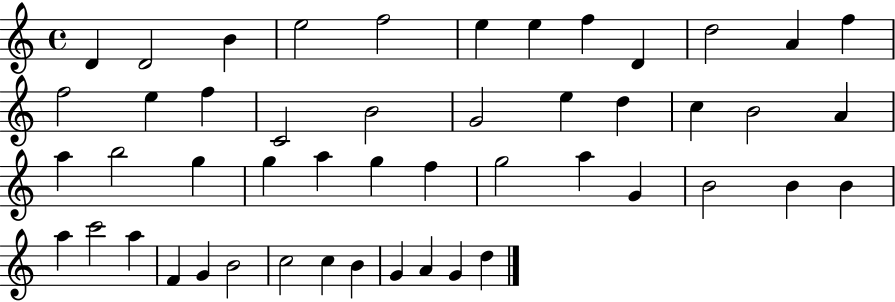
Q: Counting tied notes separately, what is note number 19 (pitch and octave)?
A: E5